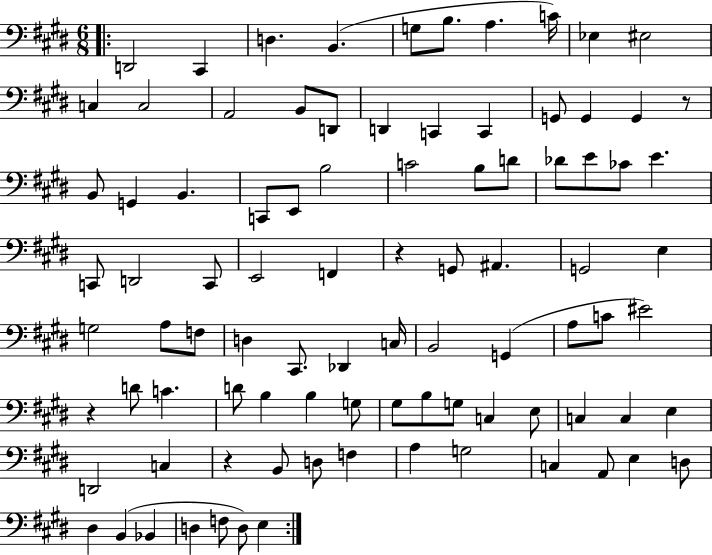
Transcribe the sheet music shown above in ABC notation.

X:1
T:
M:6/8
L:1/8
K:E clef=bass
|: =D,,4 C,,2 | =D,3 (B,,3 | =G, B,3/2 A,3 =C/2) | _E,2 ^E,4 |
=C,2 =C,4 | A,,4 B,, =D,, | =D,,2 =C,,2 =C,,2 | =G,, =G,,2 =G,,2 z |
B,, =G,,2 B,,3 | =C,, E,, B,4 | =C4 B, =D | _D E _C E3 |
=C,, =D,,4 =C,, | E,,4 =F,,2 | z2 =G,, ^A,,3 | =G,,4 E,2 |
=G,4 A, =F, | =D,2 C,,3/2 _D,,2 =C,/2 | B,,4 (=G,,2 | A, =C ^E4) |
z2 =D =C3 | =D B,2 B,2 =G, | G, B, =G, =C,2 E, | =C,2 =C,2 E,2 |
=D,,4 =C,2 | z2 B,, =D, =F,2 | A,2 =G,4 | =C,2 A,, E,2 =D, |
D,2 (B,,2 _B,,2 | =D,2 =F, =D,) E,2 :|